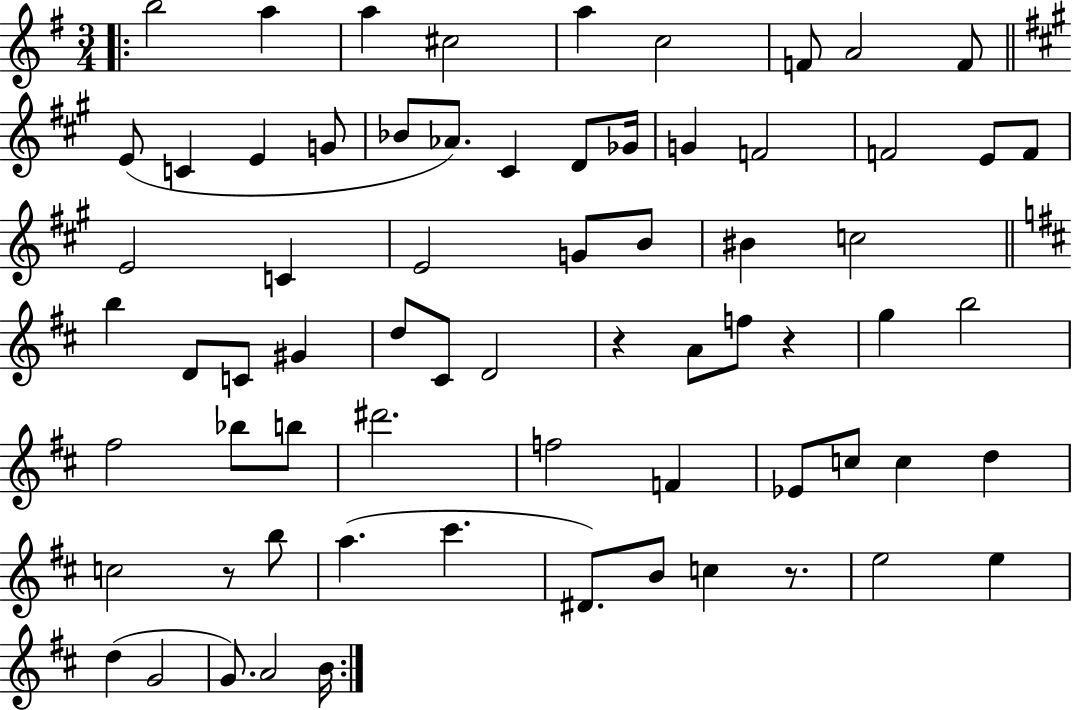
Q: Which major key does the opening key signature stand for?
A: G major